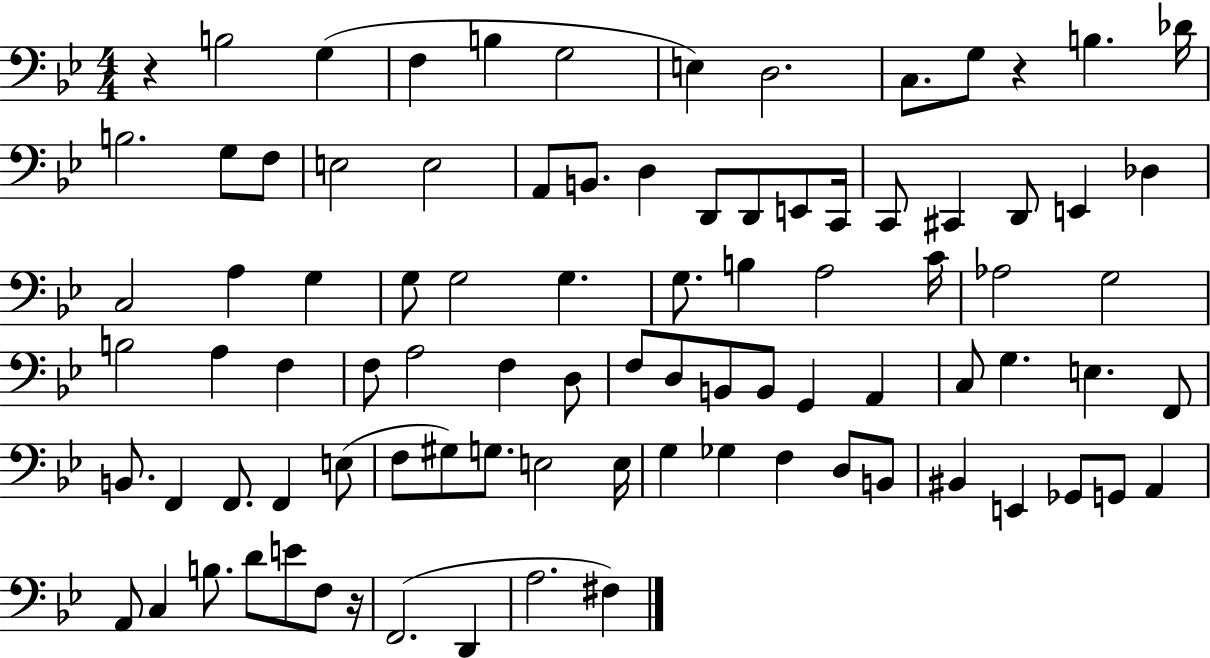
R/q B3/h G3/q F3/q B3/q G3/h E3/q D3/h. C3/e. G3/e R/q B3/q. Db4/s B3/h. G3/e F3/e E3/h E3/h A2/e B2/e. D3/q D2/e D2/e E2/e C2/s C2/e C#2/q D2/e E2/q Db3/q C3/h A3/q G3/q G3/e G3/h G3/q. G3/e. B3/q A3/h C4/s Ab3/h G3/h B3/h A3/q F3/q F3/e A3/h F3/q D3/e F3/e D3/e B2/e B2/e G2/q A2/q C3/e G3/q. E3/q. F2/e B2/e. F2/q F2/e. F2/q E3/e F3/e G#3/e G3/e. E3/h E3/s G3/q Gb3/q F3/q D3/e B2/e B#2/q E2/q Gb2/e G2/e A2/q A2/e C3/q B3/e. D4/e E4/e F3/e R/s F2/h. D2/q A3/h. F#3/q